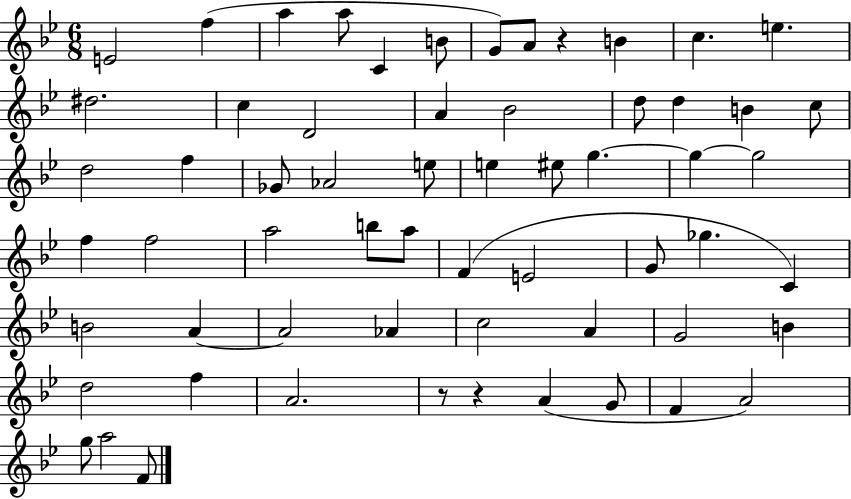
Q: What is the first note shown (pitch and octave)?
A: E4